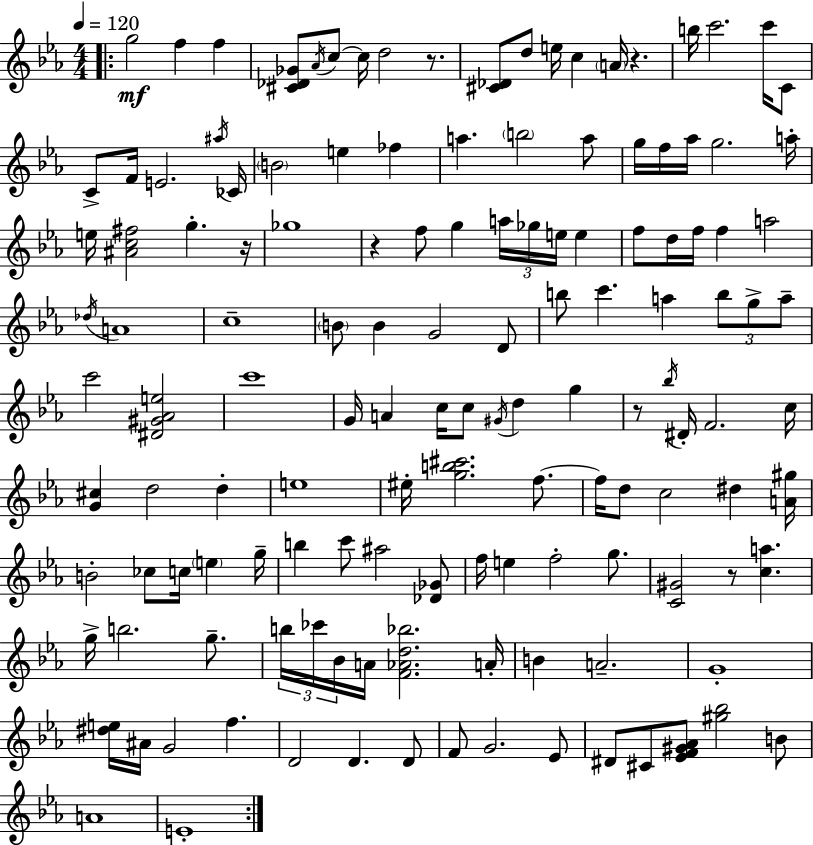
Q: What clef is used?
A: treble